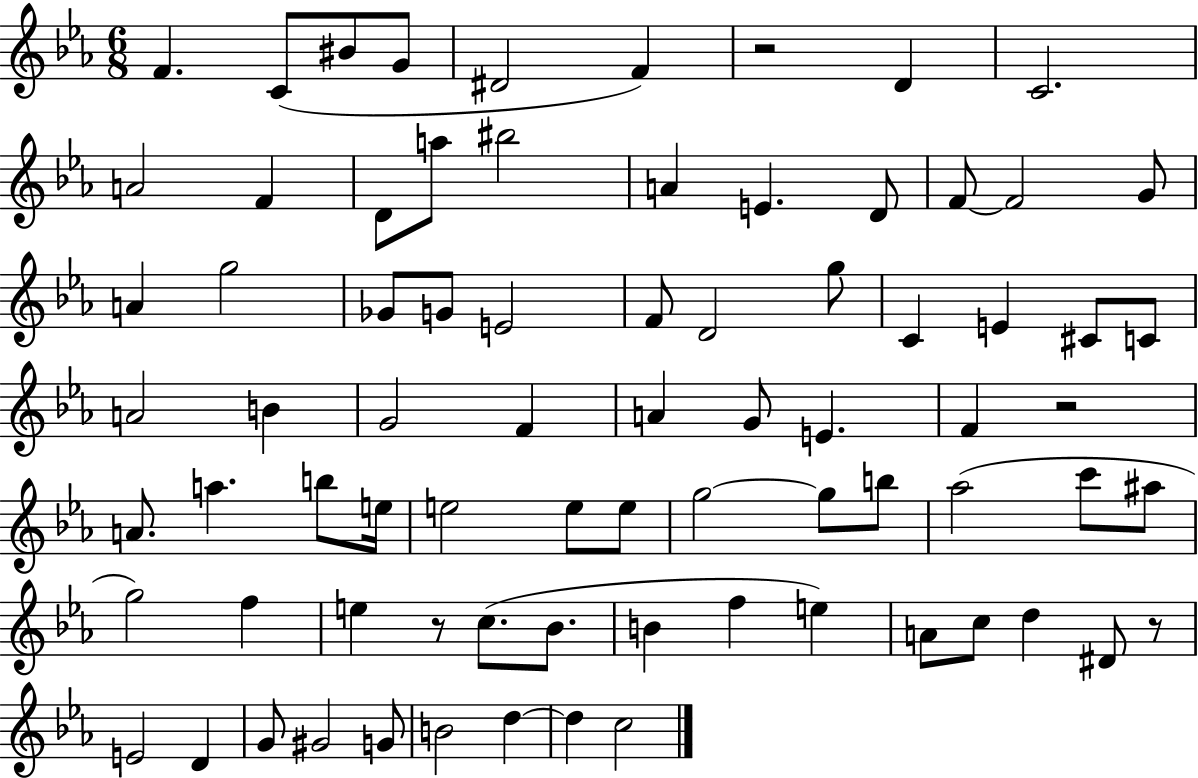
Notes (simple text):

F4/q. C4/e B#4/e G4/e D#4/h F4/q R/h D4/q C4/h. A4/h F4/q D4/e A5/e B#5/h A4/q E4/q. D4/e F4/e F4/h G4/e A4/q G5/h Gb4/e G4/e E4/h F4/e D4/h G5/e C4/q E4/q C#4/e C4/e A4/h B4/q G4/h F4/q A4/q G4/e E4/q. F4/q R/h A4/e. A5/q. B5/e E5/s E5/h E5/e E5/e G5/h G5/e B5/e Ab5/h C6/e A#5/e G5/h F5/q E5/q R/e C5/e. Bb4/e. B4/q F5/q E5/q A4/e C5/e D5/q D#4/e R/e E4/h D4/q G4/e G#4/h G4/e B4/h D5/q D5/q C5/h